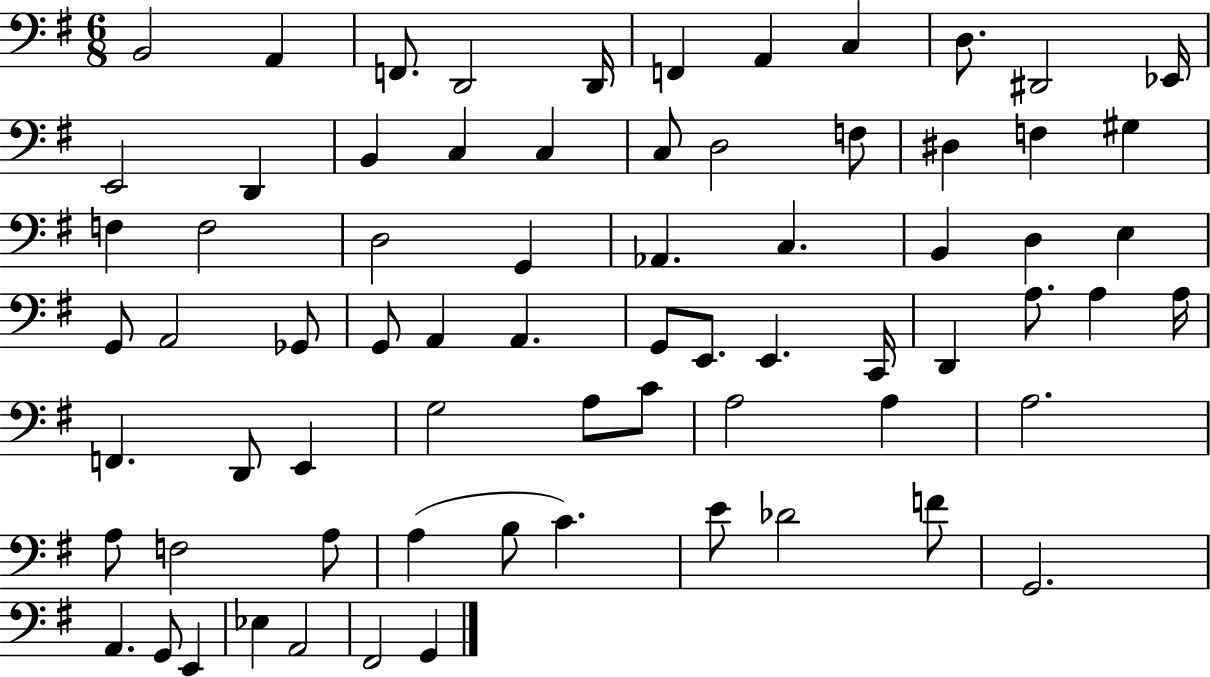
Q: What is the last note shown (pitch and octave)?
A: G2